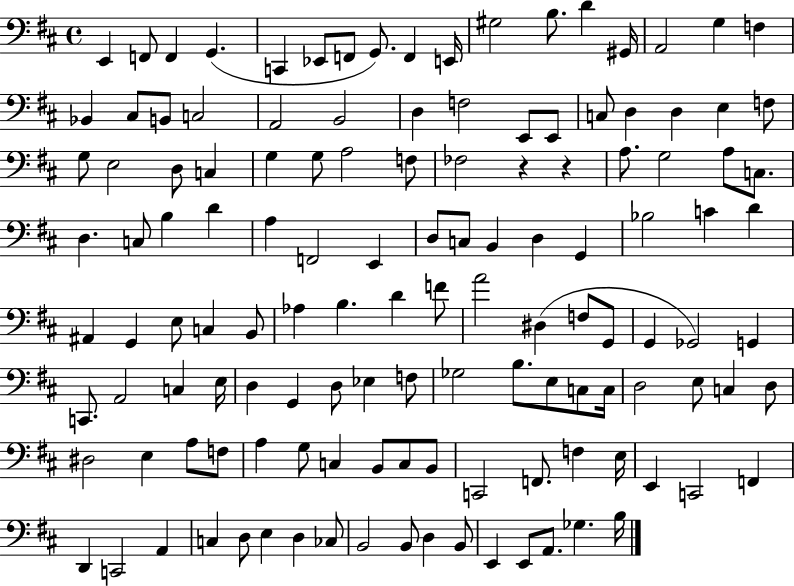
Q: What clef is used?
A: bass